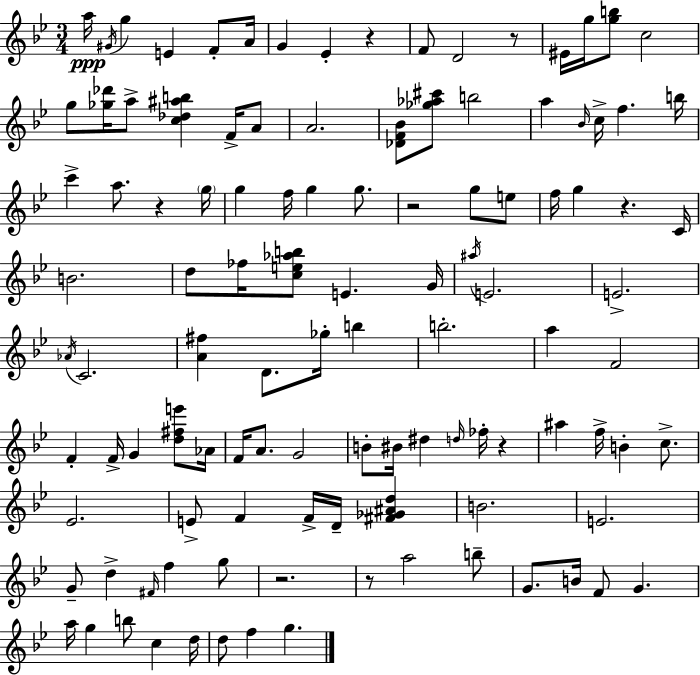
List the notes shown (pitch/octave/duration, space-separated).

A5/s {G#4/s} G5/q E4/q F4/e A4/s G4/q Eb4/q R/q F4/e D4/h R/e E#4/s G5/s [G5,B5]/e C5/h G5/e [Gb5,Db6]/s A5/e [C5,Db5,A#5,B5]/q F4/s A4/e A4/h. [Db4,F4,Bb4]/e [Gb5,Ab5,C#6]/e B5/h A5/q {Bb4/s} C5/s F5/q. B5/s C6/q A5/e. R/q G5/s G5/q F5/s G5/q G5/e. R/h G5/e E5/e F5/s G5/q R/q. C4/s B4/h. D5/e Fb5/s [C5,E5,Ab5,B5]/e E4/q. G4/s {A#5/s} E4/h. E4/h. {Ab4/s} C4/h. [A4,F#5]/q D4/e. Gb5/s B5/q B5/h. A5/q F4/h F4/q F4/s G4/q [D5,F#5,E6]/e Ab4/s F4/s A4/e. G4/h B4/e B#4/s D#5/q {D5/s} Fb5/s R/q A#5/q F5/s B4/q C5/e. Eb4/h. E4/e F4/q F4/s D4/s [F#4,Gb4,A#4,D5]/q B4/h. E4/h. G4/e D5/q {F#4/s} F5/q G5/e R/h. R/e A5/h B5/e G4/e. B4/s F4/e G4/q. A5/s G5/q B5/e C5/q D5/s D5/e F5/q G5/q.